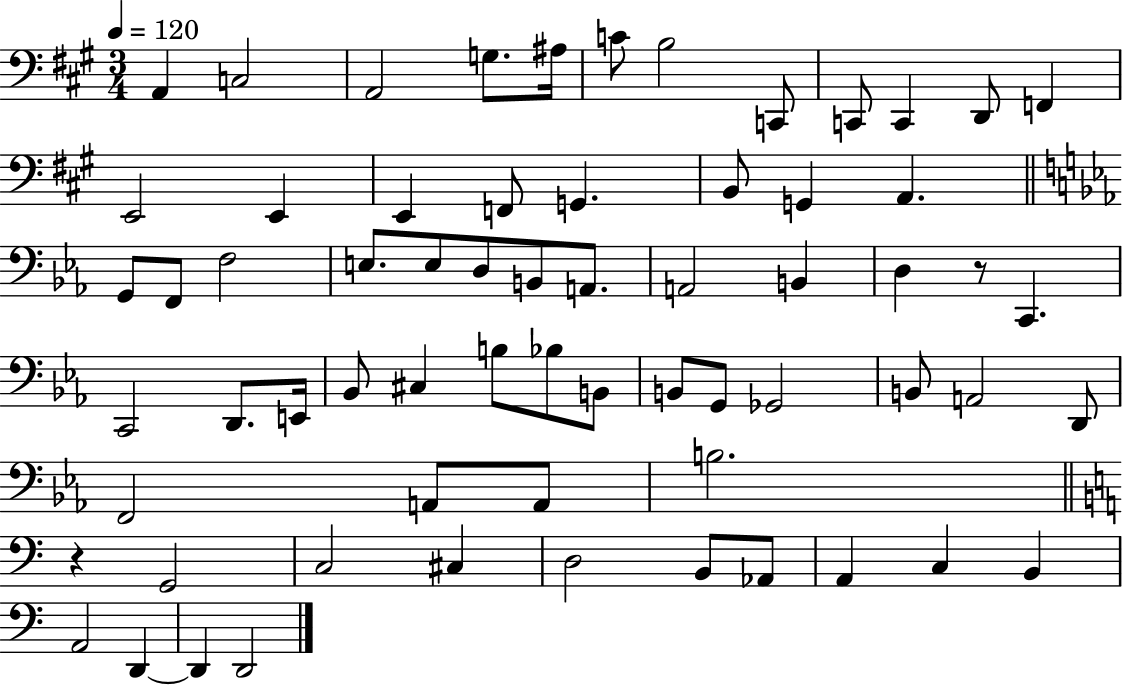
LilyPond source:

{
  \clef bass
  \numericTimeSignature
  \time 3/4
  \key a \major
  \tempo 4 = 120
  a,4 c2 | a,2 g8. ais16 | c'8 b2 c,8 | c,8 c,4 d,8 f,4 | \break e,2 e,4 | e,4 f,8 g,4. | b,8 g,4 a,4. | \bar "||" \break \key c \minor g,8 f,8 f2 | e8. e8 d8 b,8 a,8. | a,2 b,4 | d4 r8 c,4. | \break c,2 d,8. e,16 | bes,8 cis4 b8 bes8 b,8 | b,8 g,8 ges,2 | b,8 a,2 d,8 | \break f,2 a,8 a,8 | b2. | \bar "||" \break \key c \major r4 g,2 | c2 cis4 | d2 b,8 aes,8 | a,4 c4 b,4 | \break a,2 d,4~ | d,4 d,2 | \bar "|."
}